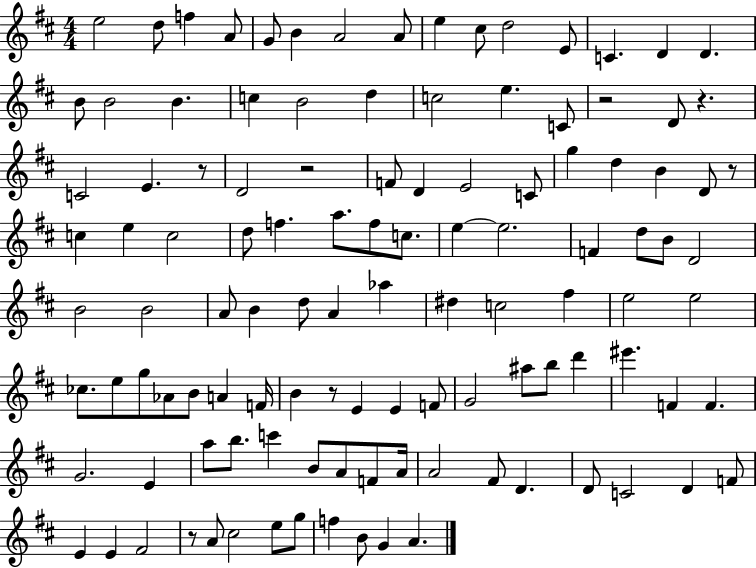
X:1
T:
M:4/4
L:1/8
K:D
e4 d =f2 A | G B2 A4 A | e2 c d4 E | =C3 D2 D3 |
B B4 B3 | =c2 B4 d2 | =c4 e3 =C | z4 D z3 |
=C4 E3 z | D4 z4 | =F D2 E4 =C | g2 d2 B2 D z |
=c2 e2 =c4 | d =f3 a3/2 =f =c3/2 | e2- e6 | =F2 d B D4 |
B4 B4 | A B2 d A2 _a2 | ^d2 =c4 f2 | e4 e4 |
_c3/2 e g _A B =A2 =F/2 | B2 z E2 E2 =F | G4 ^a b d'2 | ^e'3 =F2 =F3 |
G6 E2 | a b3/2 =c'2 B A =F A/2 | A4 F D3 | D =C4 D2 =F |
E2 E2 F4 | z A c4 e g | =f2 B G2 A3 |]